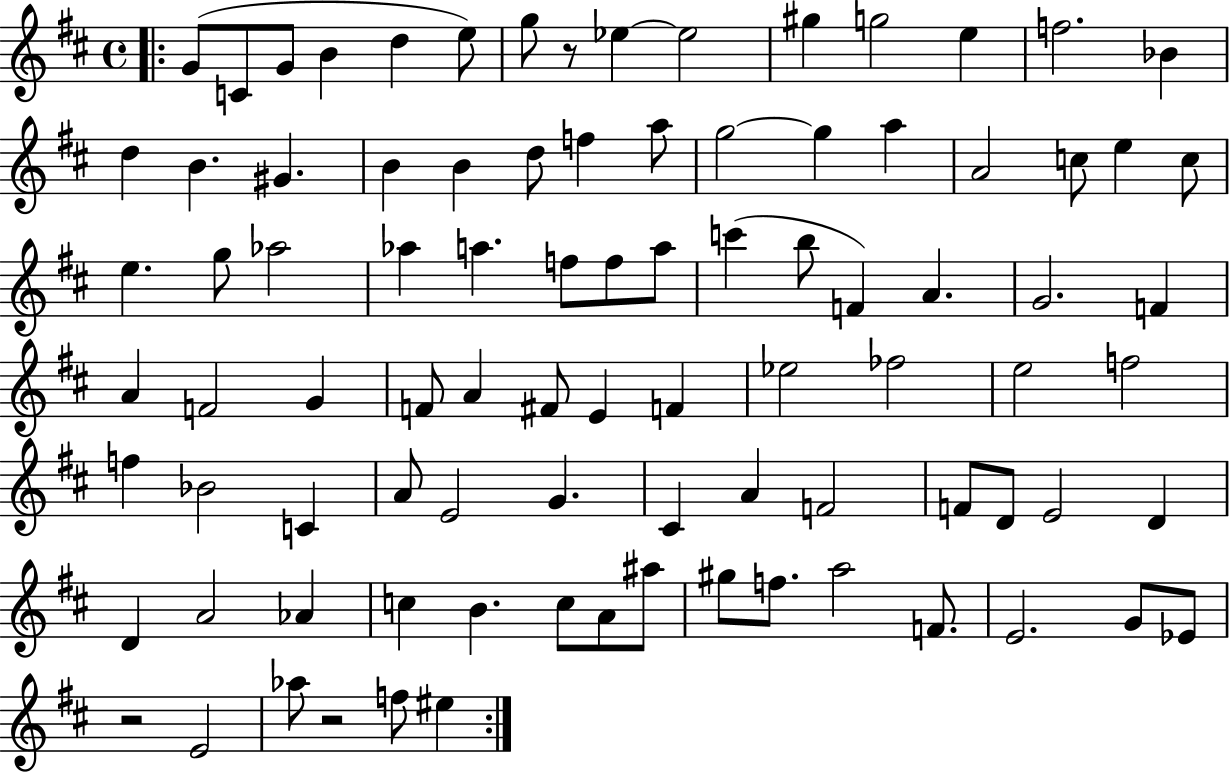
{
  \clef treble
  \time 4/4
  \defaultTimeSignature
  \key d \major
  \repeat volta 2 { \bar ".|:" g'8( c'8 g'8 b'4 d''4 e''8) | g''8 r8 ees''4~ ees''2 | gis''4 g''2 e''4 | f''2. bes'4 | \break d''4 b'4. gis'4. | b'4 b'4 d''8 f''4 a''8 | g''2~ g''4 a''4 | a'2 c''8 e''4 c''8 | \break e''4. g''8 aes''2 | aes''4 a''4. f''8 f''8 a''8 | c'''4( b''8 f'4) a'4. | g'2. f'4 | \break a'4 f'2 g'4 | f'8 a'4 fis'8 e'4 f'4 | ees''2 fes''2 | e''2 f''2 | \break f''4 bes'2 c'4 | a'8 e'2 g'4. | cis'4 a'4 f'2 | f'8 d'8 e'2 d'4 | \break d'4 a'2 aes'4 | c''4 b'4. c''8 a'8 ais''8 | gis''8 f''8. a''2 f'8. | e'2. g'8 ees'8 | \break r2 e'2 | aes''8 r2 f''8 eis''4 | }
}